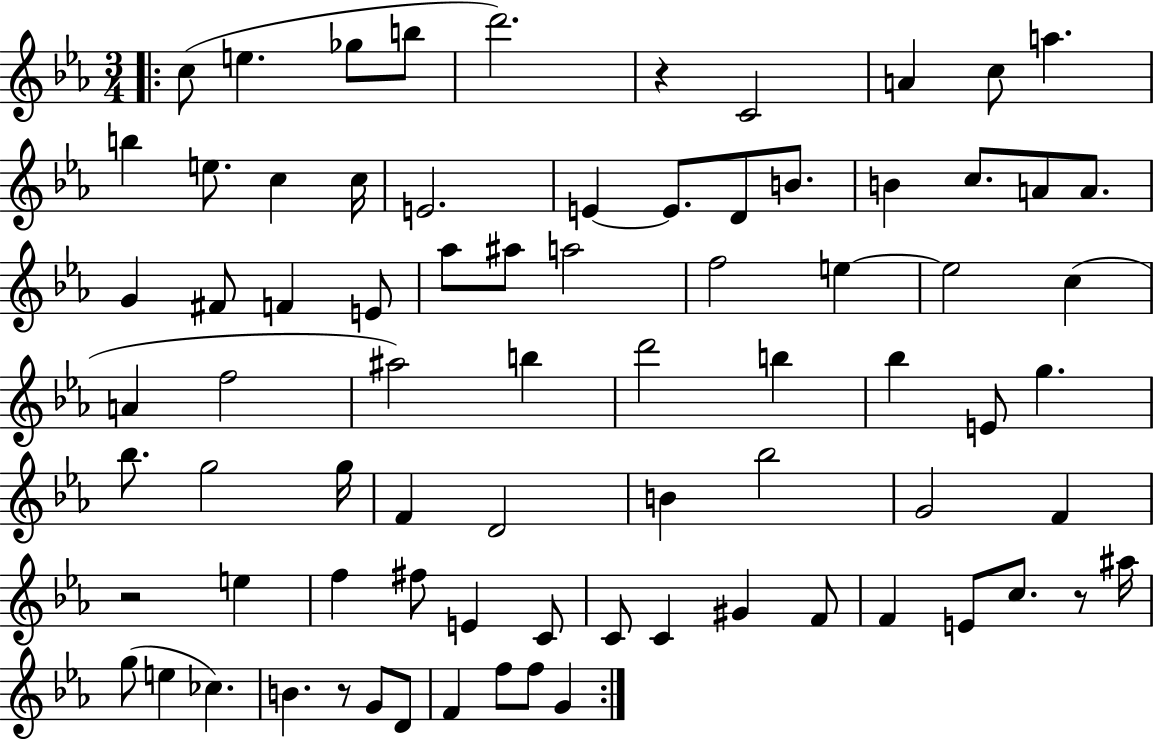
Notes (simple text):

C5/e E5/q. Gb5/e B5/e D6/h. R/q C4/h A4/q C5/e A5/q. B5/q E5/e. C5/q C5/s E4/h. E4/q E4/e. D4/e B4/e. B4/q C5/e. A4/e A4/e. G4/q F#4/e F4/q E4/e Ab5/e A#5/e A5/h F5/h E5/q E5/h C5/q A4/q F5/h A#5/h B5/q D6/h B5/q Bb5/q E4/e G5/q. Bb5/e. G5/h G5/s F4/q D4/h B4/q Bb5/h G4/h F4/q R/h E5/q F5/q F#5/e E4/q C4/e C4/e C4/q G#4/q F4/e F4/q E4/e C5/e. R/e A#5/s G5/e E5/q Cb5/q. B4/q. R/e G4/e D4/e F4/q F5/e F5/e G4/q